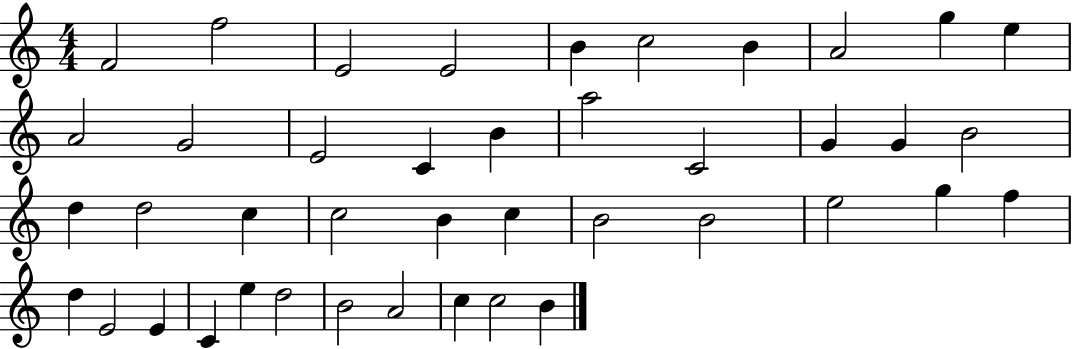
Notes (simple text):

F4/h F5/h E4/h E4/h B4/q C5/h B4/q A4/h G5/q E5/q A4/h G4/h E4/h C4/q B4/q A5/h C4/h G4/q G4/q B4/h D5/q D5/h C5/q C5/h B4/q C5/q B4/h B4/h E5/h G5/q F5/q D5/q E4/h E4/q C4/q E5/q D5/h B4/h A4/h C5/q C5/h B4/q